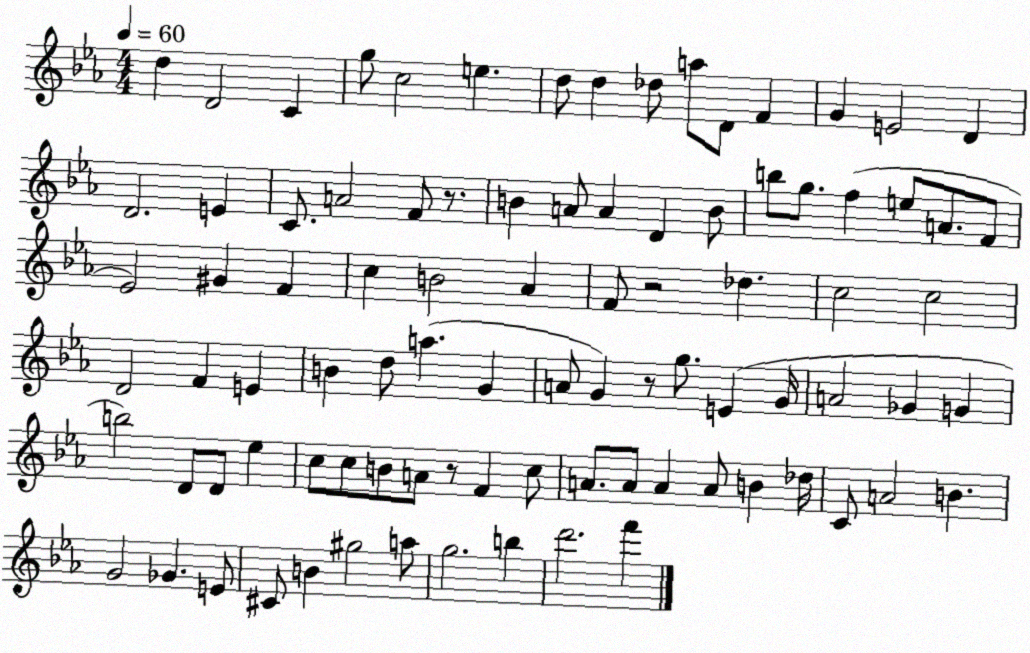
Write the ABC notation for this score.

X:1
T:
M:4/4
L:1/8
Q:1/4=60
K:Eb
d2 D4 C2 | g c4 =e3 | d d2 _d =a =D F2 | G2 =E4 D2 |
D6 =E2 | C3/2 =A4 F z3/2 | =B2 =A =A2 D2 =B | =b g3/2 (f2 =e =A3/2 F |
E4) ^G2 F2 | c2 =B4 A2 | F z4 _d3 | c4 c4 |
D4 F2 =E2 | =B2 d (=a3 G2 | =A G2) z g3/2 (=E2 G/2 | =A4 _G2 =G2 |
=b4) D D e2 | c c =B =A z F2 c | =A3/2 =A =A2 =A =B2 _d/2 | C =A4 =B3 |
G4 _G3 =E | ^C =B2 ^g4 =a | g6 =b2 | d'6 f'2 |]